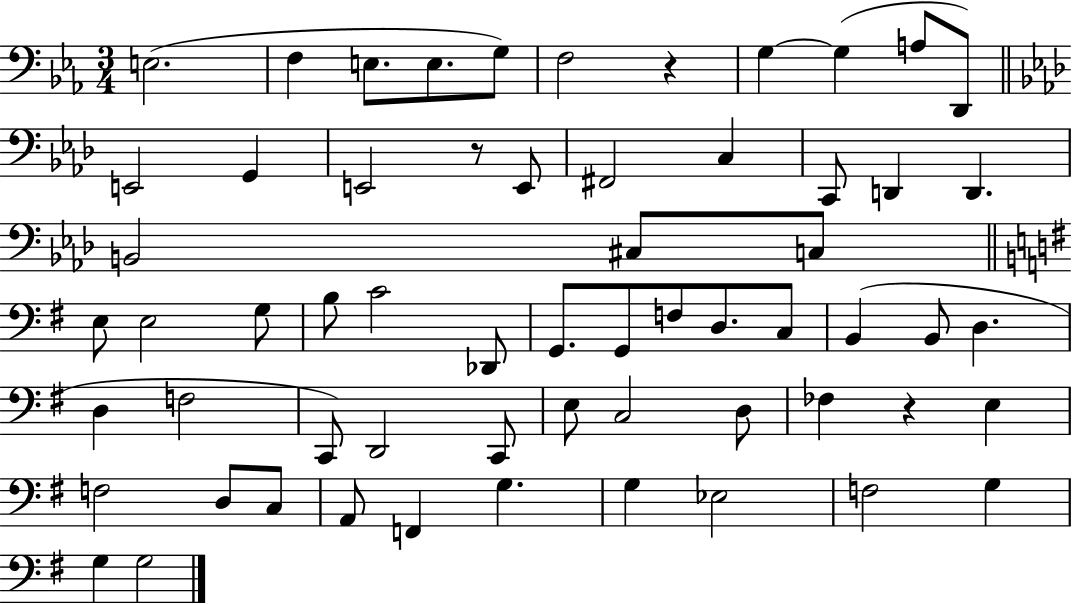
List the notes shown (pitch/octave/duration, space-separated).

E3/h. F3/q E3/e. E3/e. G3/e F3/h R/q G3/q G3/q A3/e D2/e E2/h G2/q E2/h R/e E2/e F#2/h C3/q C2/e D2/q D2/q. B2/h C#3/e C3/e E3/e E3/h G3/e B3/e C4/h Db2/e G2/e. G2/e F3/e D3/e. C3/e B2/q B2/e D3/q. D3/q F3/h C2/e D2/h C2/e E3/e C3/h D3/e Fb3/q R/q E3/q F3/h D3/e C3/e A2/e F2/q G3/q. G3/q Eb3/h F3/h G3/q G3/q G3/h